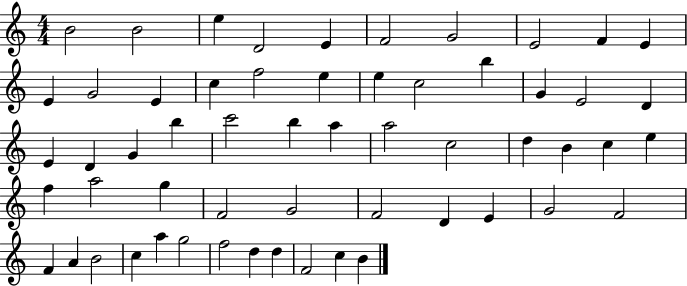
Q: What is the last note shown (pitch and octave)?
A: B4